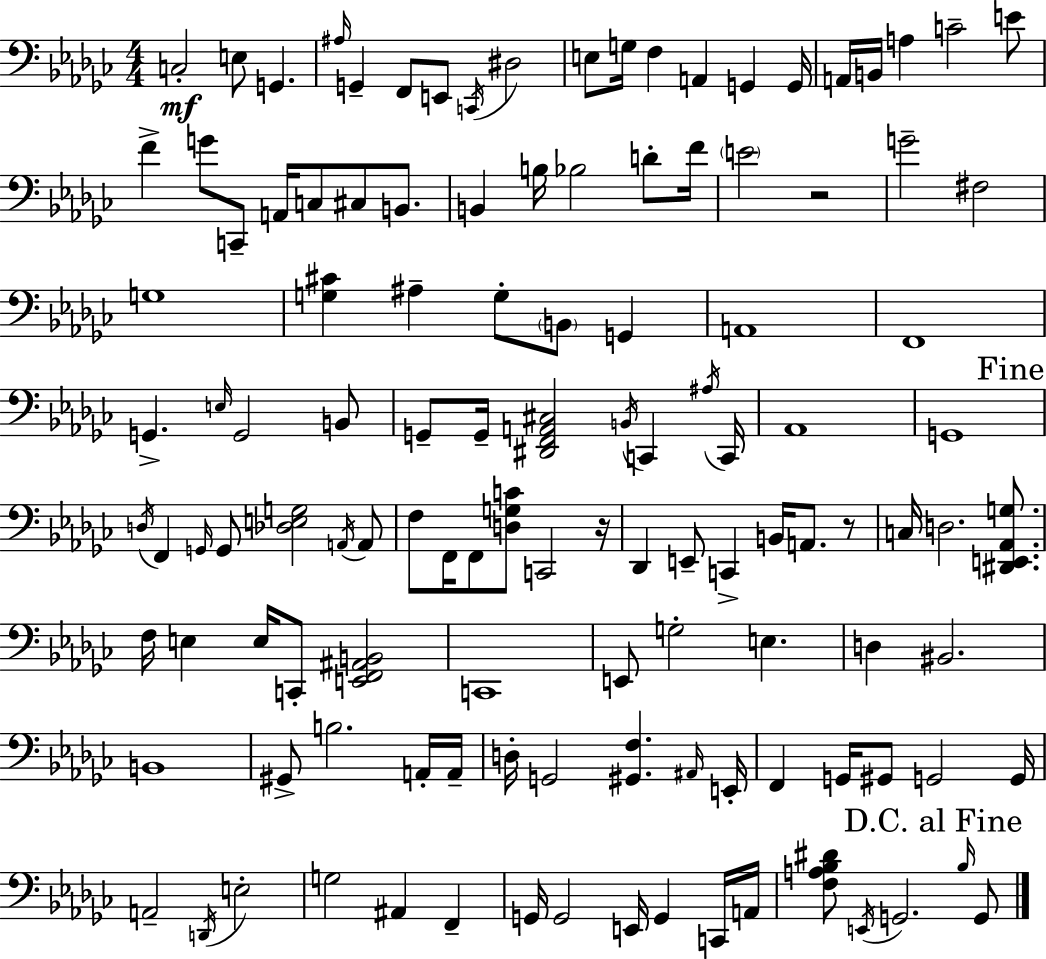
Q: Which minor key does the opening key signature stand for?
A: Eb minor